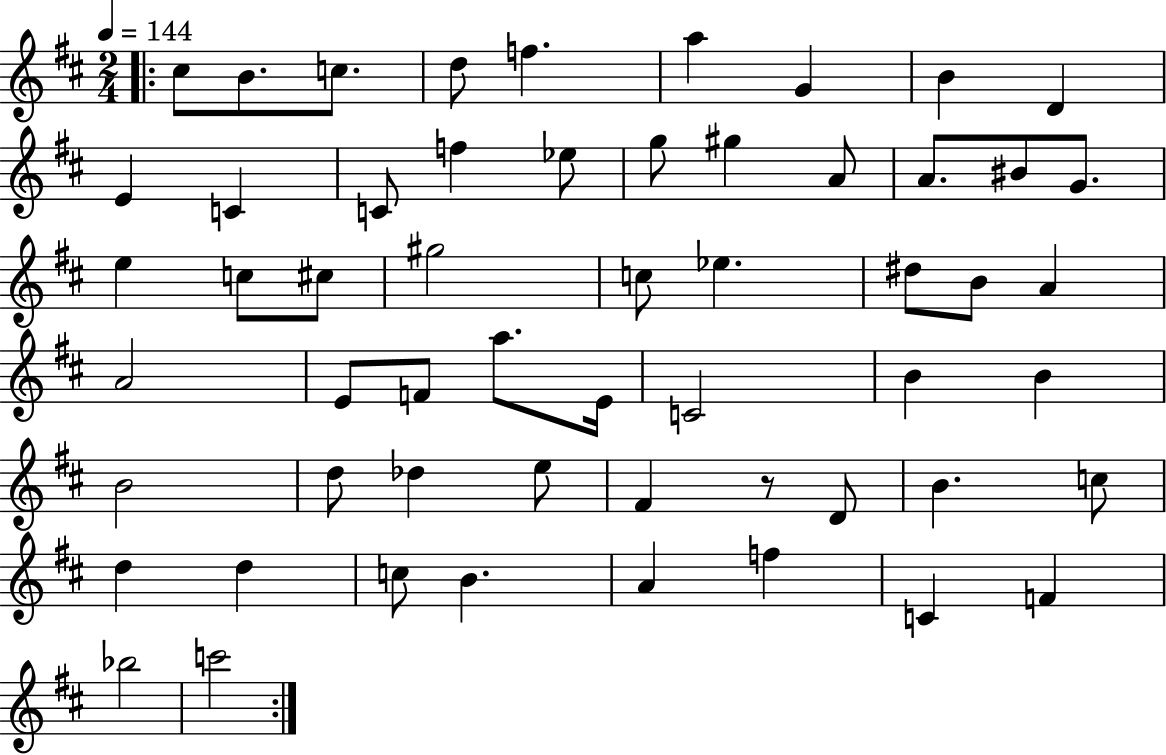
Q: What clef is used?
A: treble